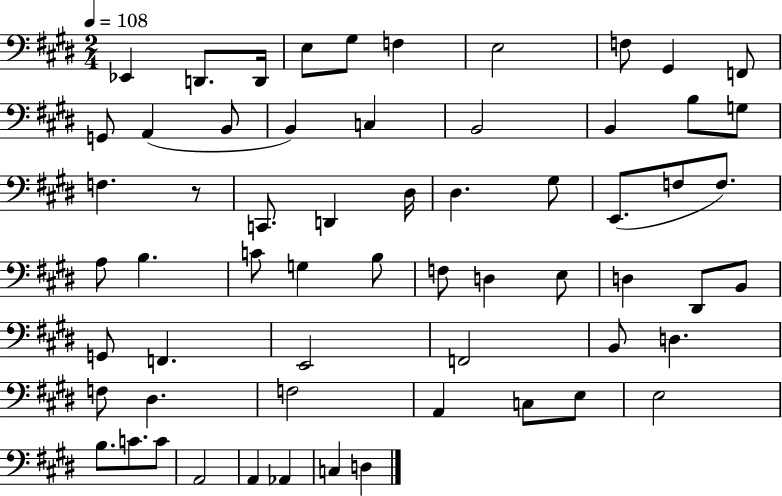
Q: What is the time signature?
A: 2/4